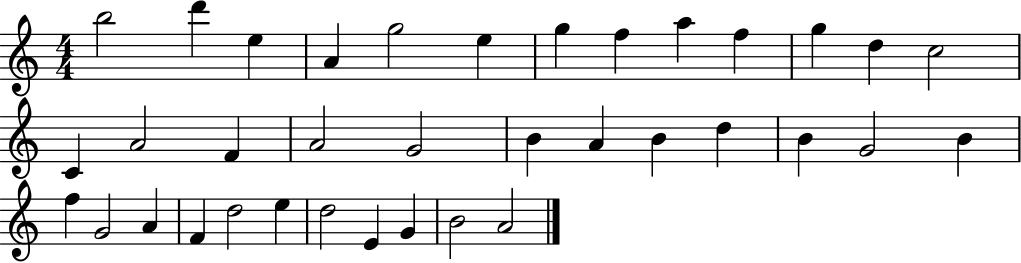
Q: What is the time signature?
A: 4/4